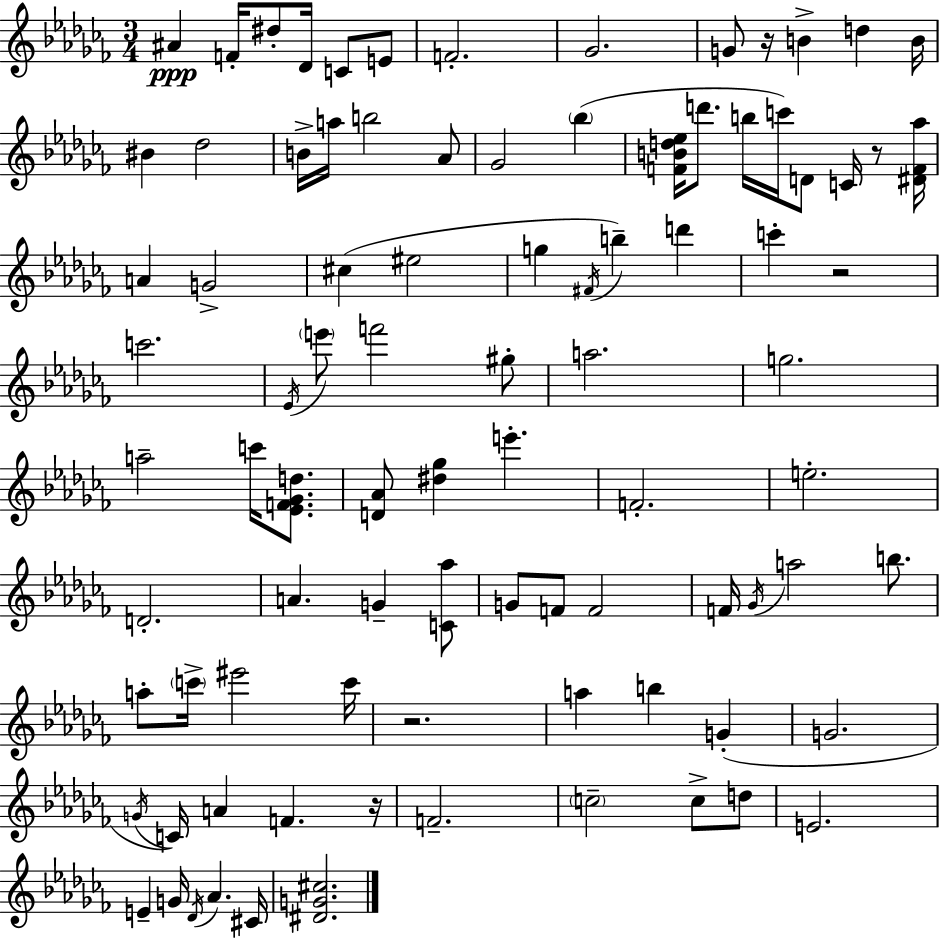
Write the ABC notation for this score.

X:1
T:
M:3/4
L:1/8
K:Abm
!ppp!^A2 .=F/2 .^d _D/2 =C =E | .=F6 | G6 | =G z/2 !accent!=B2 =d2 =B/2 |
^B2 d4 | !accent!=B/2 =a/2 =b4 _A | G4 (b2 | [=F=B=de]/2 =d'3/2 =b/2 =c'/2) =D =C/2 z [^D=Fa]/2 |
=A2 !accent!=G4 | (^c2 ^e4 | =g2 {/^F/2} !tenuto!=b2) =d'2 | .=c'2 z4 |
=c'6 | {/E/2} =e' =f'4 .^g | =a6 | =g6 |
!tenuto!=a4 =c'/2 [E=FG=d]3/2 | [=DA] [^dg]2 .=e'3 | .=F6 | .=e6 |
.=D6 | =A3 !tenuto!=G2 [=C_a] | =G =F =F4 | =F/2 {/G/2} =a4 =b3/2 |
.=a !accent!=c'/2 ^e'4 =c'/2 | z6 | =a2 =b2 (.=G2 | =G6 |
{/=G/2} =C/2) =A2 =F3 z/2 | !tenuto!=F6 | !tenuto!=c4 !accent!=c =d | =E6 |
!tenuto!=E2 =G/2 {/D/2} A3 ^C/2 | [^D=G^c]6 |]